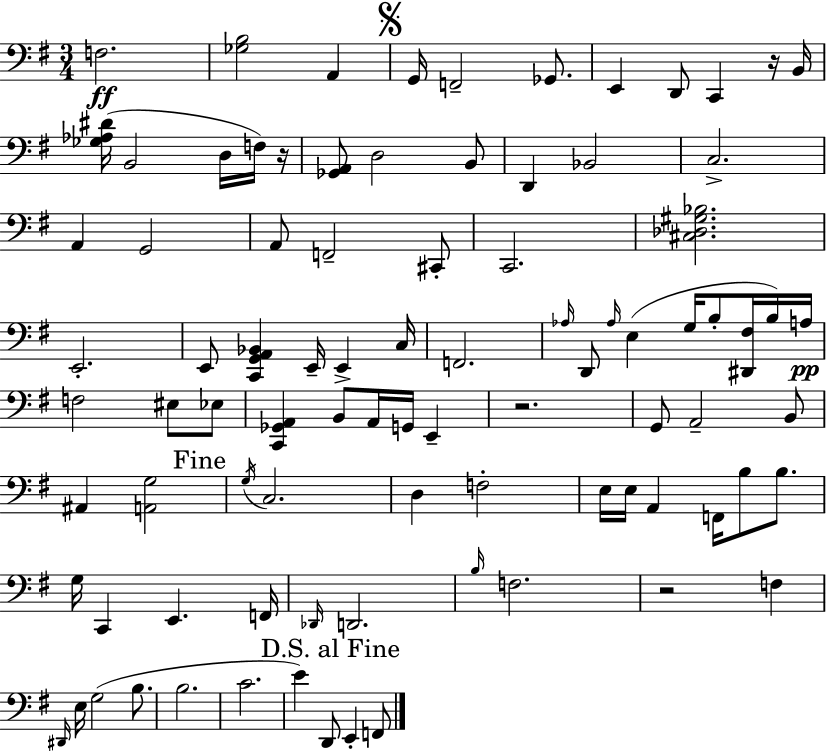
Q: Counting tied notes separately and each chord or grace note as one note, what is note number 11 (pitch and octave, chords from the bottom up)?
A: [Gb3,Ab3,D#4]